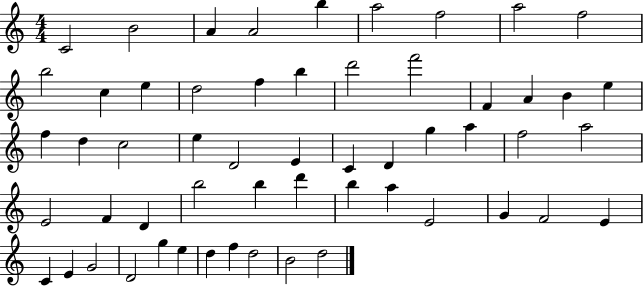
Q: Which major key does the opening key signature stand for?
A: C major